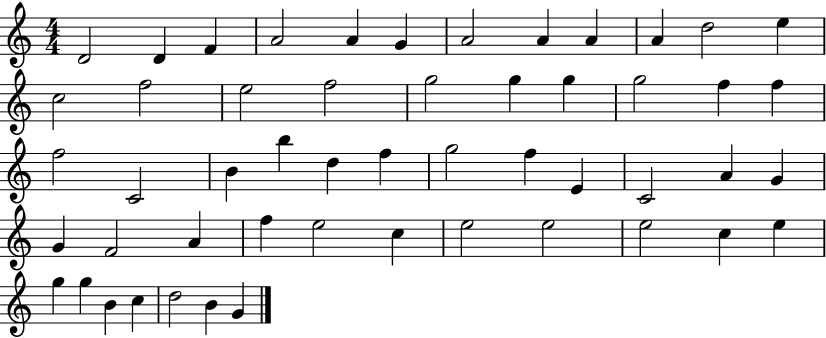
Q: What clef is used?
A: treble